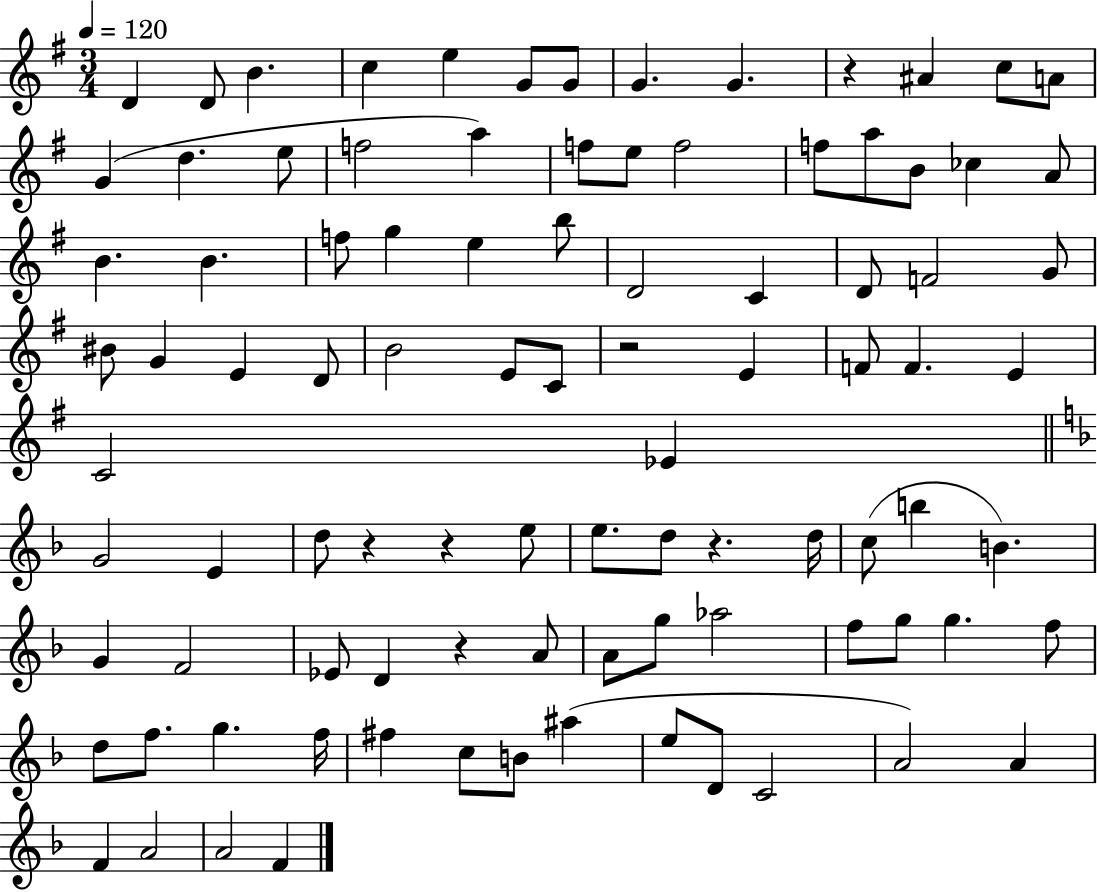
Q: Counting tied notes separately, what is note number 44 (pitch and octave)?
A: E4